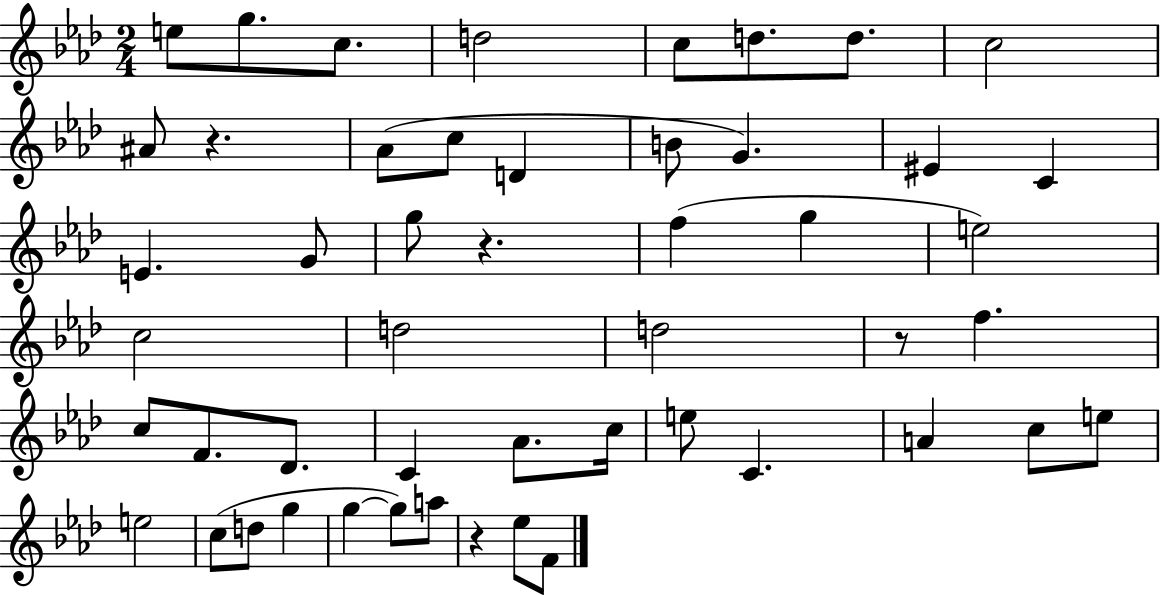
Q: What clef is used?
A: treble